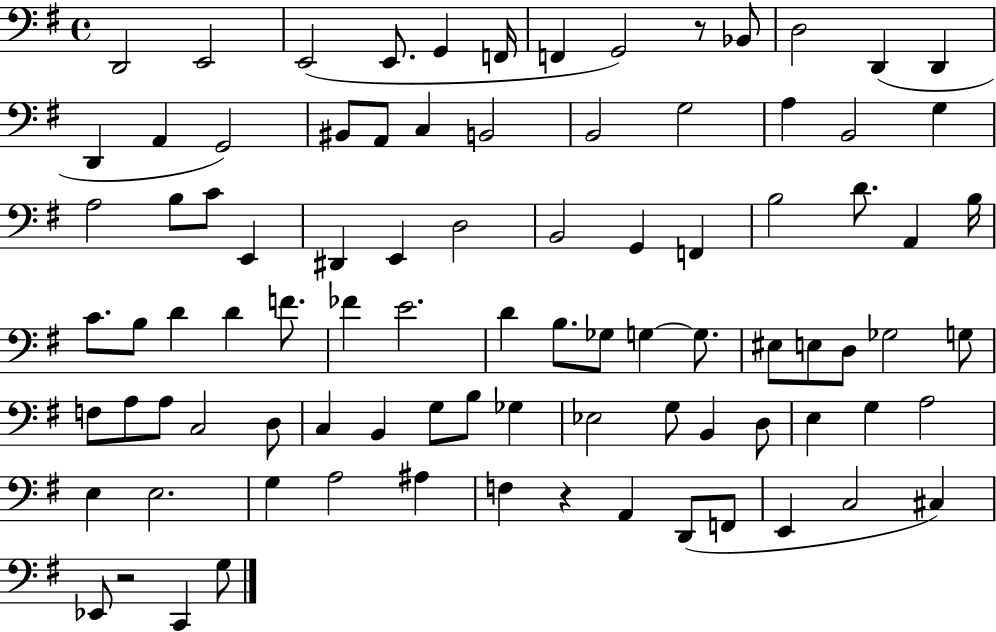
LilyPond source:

{
  \clef bass
  \time 4/4
  \defaultTimeSignature
  \key g \major
  d,2 e,2 | e,2( e,8. g,4 f,16 | f,4 g,2) r8 bes,8 | d2 d,4( d,4 | \break d,4 a,4 g,2) | bis,8 a,8 c4 b,2 | b,2 g2 | a4 b,2 g4 | \break a2 b8 c'8 e,4 | dis,4 e,4 d2 | b,2 g,4 f,4 | b2 d'8. a,4 b16 | \break c'8. b8 d'4 d'4 f'8. | fes'4 e'2. | d'4 b8. ges8 g4~ g8. | eis8 e8 d8 ges2 g8 | \break f8 a8 a8 c2 d8 | c4 b,4 g8 b8 ges4 | ees2 g8 b,4 d8 | e4 g4 a2 | \break e4 e2. | g4 a2 ais4 | f4 r4 a,4 d,8( f,8 | e,4 c2 cis4) | \break ees,8 r2 c,4 g8 | \bar "|."
}